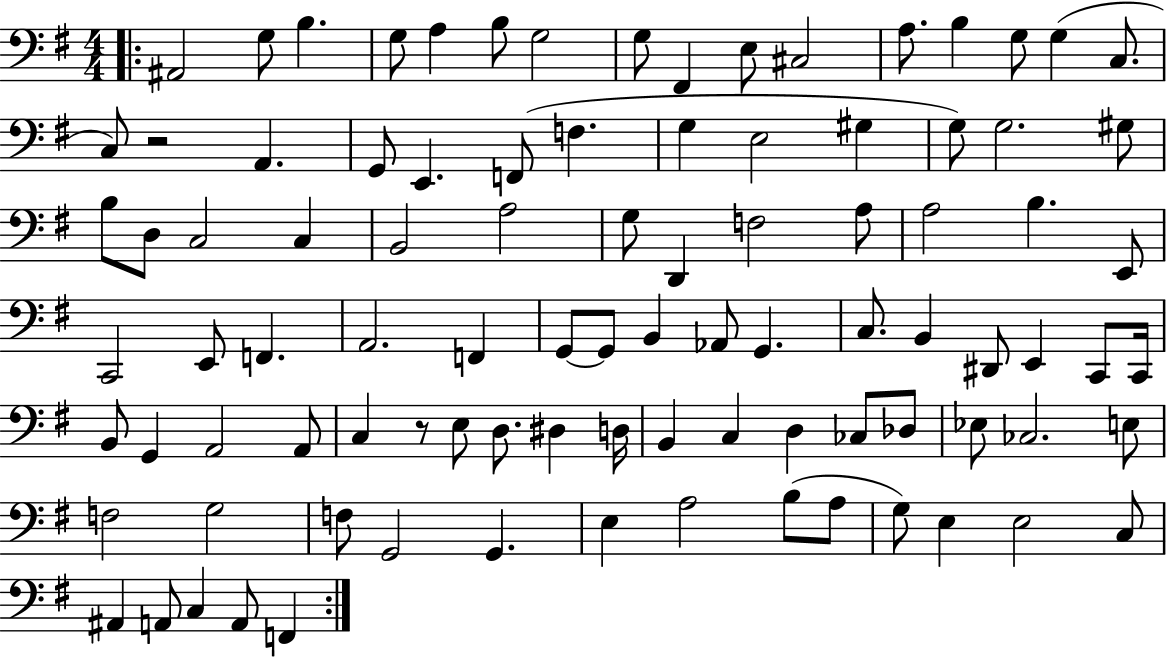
A#2/h G3/e B3/q. G3/e A3/q B3/e G3/h G3/e F#2/q E3/e C#3/h A3/e. B3/q G3/e G3/q C3/e. C3/e R/h A2/q. G2/e E2/q. F2/e F3/q. G3/q E3/h G#3/q G3/e G3/h. G#3/e B3/e D3/e C3/h C3/q B2/h A3/h G3/e D2/q F3/h A3/e A3/h B3/q. E2/e C2/h E2/e F2/q. A2/h. F2/q G2/e G2/e B2/q Ab2/e G2/q. C3/e. B2/q D#2/e E2/q C2/e C2/s B2/e G2/q A2/h A2/e C3/q R/e E3/e D3/e. D#3/q D3/s B2/q C3/q D3/q Cb3/e Db3/e Eb3/e Cb3/h. E3/e F3/h G3/h F3/e G2/h G2/q. E3/q A3/h B3/e A3/e G3/e E3/q E3/h C3/e A#2/q A2/e C3/q A2/e F2/q